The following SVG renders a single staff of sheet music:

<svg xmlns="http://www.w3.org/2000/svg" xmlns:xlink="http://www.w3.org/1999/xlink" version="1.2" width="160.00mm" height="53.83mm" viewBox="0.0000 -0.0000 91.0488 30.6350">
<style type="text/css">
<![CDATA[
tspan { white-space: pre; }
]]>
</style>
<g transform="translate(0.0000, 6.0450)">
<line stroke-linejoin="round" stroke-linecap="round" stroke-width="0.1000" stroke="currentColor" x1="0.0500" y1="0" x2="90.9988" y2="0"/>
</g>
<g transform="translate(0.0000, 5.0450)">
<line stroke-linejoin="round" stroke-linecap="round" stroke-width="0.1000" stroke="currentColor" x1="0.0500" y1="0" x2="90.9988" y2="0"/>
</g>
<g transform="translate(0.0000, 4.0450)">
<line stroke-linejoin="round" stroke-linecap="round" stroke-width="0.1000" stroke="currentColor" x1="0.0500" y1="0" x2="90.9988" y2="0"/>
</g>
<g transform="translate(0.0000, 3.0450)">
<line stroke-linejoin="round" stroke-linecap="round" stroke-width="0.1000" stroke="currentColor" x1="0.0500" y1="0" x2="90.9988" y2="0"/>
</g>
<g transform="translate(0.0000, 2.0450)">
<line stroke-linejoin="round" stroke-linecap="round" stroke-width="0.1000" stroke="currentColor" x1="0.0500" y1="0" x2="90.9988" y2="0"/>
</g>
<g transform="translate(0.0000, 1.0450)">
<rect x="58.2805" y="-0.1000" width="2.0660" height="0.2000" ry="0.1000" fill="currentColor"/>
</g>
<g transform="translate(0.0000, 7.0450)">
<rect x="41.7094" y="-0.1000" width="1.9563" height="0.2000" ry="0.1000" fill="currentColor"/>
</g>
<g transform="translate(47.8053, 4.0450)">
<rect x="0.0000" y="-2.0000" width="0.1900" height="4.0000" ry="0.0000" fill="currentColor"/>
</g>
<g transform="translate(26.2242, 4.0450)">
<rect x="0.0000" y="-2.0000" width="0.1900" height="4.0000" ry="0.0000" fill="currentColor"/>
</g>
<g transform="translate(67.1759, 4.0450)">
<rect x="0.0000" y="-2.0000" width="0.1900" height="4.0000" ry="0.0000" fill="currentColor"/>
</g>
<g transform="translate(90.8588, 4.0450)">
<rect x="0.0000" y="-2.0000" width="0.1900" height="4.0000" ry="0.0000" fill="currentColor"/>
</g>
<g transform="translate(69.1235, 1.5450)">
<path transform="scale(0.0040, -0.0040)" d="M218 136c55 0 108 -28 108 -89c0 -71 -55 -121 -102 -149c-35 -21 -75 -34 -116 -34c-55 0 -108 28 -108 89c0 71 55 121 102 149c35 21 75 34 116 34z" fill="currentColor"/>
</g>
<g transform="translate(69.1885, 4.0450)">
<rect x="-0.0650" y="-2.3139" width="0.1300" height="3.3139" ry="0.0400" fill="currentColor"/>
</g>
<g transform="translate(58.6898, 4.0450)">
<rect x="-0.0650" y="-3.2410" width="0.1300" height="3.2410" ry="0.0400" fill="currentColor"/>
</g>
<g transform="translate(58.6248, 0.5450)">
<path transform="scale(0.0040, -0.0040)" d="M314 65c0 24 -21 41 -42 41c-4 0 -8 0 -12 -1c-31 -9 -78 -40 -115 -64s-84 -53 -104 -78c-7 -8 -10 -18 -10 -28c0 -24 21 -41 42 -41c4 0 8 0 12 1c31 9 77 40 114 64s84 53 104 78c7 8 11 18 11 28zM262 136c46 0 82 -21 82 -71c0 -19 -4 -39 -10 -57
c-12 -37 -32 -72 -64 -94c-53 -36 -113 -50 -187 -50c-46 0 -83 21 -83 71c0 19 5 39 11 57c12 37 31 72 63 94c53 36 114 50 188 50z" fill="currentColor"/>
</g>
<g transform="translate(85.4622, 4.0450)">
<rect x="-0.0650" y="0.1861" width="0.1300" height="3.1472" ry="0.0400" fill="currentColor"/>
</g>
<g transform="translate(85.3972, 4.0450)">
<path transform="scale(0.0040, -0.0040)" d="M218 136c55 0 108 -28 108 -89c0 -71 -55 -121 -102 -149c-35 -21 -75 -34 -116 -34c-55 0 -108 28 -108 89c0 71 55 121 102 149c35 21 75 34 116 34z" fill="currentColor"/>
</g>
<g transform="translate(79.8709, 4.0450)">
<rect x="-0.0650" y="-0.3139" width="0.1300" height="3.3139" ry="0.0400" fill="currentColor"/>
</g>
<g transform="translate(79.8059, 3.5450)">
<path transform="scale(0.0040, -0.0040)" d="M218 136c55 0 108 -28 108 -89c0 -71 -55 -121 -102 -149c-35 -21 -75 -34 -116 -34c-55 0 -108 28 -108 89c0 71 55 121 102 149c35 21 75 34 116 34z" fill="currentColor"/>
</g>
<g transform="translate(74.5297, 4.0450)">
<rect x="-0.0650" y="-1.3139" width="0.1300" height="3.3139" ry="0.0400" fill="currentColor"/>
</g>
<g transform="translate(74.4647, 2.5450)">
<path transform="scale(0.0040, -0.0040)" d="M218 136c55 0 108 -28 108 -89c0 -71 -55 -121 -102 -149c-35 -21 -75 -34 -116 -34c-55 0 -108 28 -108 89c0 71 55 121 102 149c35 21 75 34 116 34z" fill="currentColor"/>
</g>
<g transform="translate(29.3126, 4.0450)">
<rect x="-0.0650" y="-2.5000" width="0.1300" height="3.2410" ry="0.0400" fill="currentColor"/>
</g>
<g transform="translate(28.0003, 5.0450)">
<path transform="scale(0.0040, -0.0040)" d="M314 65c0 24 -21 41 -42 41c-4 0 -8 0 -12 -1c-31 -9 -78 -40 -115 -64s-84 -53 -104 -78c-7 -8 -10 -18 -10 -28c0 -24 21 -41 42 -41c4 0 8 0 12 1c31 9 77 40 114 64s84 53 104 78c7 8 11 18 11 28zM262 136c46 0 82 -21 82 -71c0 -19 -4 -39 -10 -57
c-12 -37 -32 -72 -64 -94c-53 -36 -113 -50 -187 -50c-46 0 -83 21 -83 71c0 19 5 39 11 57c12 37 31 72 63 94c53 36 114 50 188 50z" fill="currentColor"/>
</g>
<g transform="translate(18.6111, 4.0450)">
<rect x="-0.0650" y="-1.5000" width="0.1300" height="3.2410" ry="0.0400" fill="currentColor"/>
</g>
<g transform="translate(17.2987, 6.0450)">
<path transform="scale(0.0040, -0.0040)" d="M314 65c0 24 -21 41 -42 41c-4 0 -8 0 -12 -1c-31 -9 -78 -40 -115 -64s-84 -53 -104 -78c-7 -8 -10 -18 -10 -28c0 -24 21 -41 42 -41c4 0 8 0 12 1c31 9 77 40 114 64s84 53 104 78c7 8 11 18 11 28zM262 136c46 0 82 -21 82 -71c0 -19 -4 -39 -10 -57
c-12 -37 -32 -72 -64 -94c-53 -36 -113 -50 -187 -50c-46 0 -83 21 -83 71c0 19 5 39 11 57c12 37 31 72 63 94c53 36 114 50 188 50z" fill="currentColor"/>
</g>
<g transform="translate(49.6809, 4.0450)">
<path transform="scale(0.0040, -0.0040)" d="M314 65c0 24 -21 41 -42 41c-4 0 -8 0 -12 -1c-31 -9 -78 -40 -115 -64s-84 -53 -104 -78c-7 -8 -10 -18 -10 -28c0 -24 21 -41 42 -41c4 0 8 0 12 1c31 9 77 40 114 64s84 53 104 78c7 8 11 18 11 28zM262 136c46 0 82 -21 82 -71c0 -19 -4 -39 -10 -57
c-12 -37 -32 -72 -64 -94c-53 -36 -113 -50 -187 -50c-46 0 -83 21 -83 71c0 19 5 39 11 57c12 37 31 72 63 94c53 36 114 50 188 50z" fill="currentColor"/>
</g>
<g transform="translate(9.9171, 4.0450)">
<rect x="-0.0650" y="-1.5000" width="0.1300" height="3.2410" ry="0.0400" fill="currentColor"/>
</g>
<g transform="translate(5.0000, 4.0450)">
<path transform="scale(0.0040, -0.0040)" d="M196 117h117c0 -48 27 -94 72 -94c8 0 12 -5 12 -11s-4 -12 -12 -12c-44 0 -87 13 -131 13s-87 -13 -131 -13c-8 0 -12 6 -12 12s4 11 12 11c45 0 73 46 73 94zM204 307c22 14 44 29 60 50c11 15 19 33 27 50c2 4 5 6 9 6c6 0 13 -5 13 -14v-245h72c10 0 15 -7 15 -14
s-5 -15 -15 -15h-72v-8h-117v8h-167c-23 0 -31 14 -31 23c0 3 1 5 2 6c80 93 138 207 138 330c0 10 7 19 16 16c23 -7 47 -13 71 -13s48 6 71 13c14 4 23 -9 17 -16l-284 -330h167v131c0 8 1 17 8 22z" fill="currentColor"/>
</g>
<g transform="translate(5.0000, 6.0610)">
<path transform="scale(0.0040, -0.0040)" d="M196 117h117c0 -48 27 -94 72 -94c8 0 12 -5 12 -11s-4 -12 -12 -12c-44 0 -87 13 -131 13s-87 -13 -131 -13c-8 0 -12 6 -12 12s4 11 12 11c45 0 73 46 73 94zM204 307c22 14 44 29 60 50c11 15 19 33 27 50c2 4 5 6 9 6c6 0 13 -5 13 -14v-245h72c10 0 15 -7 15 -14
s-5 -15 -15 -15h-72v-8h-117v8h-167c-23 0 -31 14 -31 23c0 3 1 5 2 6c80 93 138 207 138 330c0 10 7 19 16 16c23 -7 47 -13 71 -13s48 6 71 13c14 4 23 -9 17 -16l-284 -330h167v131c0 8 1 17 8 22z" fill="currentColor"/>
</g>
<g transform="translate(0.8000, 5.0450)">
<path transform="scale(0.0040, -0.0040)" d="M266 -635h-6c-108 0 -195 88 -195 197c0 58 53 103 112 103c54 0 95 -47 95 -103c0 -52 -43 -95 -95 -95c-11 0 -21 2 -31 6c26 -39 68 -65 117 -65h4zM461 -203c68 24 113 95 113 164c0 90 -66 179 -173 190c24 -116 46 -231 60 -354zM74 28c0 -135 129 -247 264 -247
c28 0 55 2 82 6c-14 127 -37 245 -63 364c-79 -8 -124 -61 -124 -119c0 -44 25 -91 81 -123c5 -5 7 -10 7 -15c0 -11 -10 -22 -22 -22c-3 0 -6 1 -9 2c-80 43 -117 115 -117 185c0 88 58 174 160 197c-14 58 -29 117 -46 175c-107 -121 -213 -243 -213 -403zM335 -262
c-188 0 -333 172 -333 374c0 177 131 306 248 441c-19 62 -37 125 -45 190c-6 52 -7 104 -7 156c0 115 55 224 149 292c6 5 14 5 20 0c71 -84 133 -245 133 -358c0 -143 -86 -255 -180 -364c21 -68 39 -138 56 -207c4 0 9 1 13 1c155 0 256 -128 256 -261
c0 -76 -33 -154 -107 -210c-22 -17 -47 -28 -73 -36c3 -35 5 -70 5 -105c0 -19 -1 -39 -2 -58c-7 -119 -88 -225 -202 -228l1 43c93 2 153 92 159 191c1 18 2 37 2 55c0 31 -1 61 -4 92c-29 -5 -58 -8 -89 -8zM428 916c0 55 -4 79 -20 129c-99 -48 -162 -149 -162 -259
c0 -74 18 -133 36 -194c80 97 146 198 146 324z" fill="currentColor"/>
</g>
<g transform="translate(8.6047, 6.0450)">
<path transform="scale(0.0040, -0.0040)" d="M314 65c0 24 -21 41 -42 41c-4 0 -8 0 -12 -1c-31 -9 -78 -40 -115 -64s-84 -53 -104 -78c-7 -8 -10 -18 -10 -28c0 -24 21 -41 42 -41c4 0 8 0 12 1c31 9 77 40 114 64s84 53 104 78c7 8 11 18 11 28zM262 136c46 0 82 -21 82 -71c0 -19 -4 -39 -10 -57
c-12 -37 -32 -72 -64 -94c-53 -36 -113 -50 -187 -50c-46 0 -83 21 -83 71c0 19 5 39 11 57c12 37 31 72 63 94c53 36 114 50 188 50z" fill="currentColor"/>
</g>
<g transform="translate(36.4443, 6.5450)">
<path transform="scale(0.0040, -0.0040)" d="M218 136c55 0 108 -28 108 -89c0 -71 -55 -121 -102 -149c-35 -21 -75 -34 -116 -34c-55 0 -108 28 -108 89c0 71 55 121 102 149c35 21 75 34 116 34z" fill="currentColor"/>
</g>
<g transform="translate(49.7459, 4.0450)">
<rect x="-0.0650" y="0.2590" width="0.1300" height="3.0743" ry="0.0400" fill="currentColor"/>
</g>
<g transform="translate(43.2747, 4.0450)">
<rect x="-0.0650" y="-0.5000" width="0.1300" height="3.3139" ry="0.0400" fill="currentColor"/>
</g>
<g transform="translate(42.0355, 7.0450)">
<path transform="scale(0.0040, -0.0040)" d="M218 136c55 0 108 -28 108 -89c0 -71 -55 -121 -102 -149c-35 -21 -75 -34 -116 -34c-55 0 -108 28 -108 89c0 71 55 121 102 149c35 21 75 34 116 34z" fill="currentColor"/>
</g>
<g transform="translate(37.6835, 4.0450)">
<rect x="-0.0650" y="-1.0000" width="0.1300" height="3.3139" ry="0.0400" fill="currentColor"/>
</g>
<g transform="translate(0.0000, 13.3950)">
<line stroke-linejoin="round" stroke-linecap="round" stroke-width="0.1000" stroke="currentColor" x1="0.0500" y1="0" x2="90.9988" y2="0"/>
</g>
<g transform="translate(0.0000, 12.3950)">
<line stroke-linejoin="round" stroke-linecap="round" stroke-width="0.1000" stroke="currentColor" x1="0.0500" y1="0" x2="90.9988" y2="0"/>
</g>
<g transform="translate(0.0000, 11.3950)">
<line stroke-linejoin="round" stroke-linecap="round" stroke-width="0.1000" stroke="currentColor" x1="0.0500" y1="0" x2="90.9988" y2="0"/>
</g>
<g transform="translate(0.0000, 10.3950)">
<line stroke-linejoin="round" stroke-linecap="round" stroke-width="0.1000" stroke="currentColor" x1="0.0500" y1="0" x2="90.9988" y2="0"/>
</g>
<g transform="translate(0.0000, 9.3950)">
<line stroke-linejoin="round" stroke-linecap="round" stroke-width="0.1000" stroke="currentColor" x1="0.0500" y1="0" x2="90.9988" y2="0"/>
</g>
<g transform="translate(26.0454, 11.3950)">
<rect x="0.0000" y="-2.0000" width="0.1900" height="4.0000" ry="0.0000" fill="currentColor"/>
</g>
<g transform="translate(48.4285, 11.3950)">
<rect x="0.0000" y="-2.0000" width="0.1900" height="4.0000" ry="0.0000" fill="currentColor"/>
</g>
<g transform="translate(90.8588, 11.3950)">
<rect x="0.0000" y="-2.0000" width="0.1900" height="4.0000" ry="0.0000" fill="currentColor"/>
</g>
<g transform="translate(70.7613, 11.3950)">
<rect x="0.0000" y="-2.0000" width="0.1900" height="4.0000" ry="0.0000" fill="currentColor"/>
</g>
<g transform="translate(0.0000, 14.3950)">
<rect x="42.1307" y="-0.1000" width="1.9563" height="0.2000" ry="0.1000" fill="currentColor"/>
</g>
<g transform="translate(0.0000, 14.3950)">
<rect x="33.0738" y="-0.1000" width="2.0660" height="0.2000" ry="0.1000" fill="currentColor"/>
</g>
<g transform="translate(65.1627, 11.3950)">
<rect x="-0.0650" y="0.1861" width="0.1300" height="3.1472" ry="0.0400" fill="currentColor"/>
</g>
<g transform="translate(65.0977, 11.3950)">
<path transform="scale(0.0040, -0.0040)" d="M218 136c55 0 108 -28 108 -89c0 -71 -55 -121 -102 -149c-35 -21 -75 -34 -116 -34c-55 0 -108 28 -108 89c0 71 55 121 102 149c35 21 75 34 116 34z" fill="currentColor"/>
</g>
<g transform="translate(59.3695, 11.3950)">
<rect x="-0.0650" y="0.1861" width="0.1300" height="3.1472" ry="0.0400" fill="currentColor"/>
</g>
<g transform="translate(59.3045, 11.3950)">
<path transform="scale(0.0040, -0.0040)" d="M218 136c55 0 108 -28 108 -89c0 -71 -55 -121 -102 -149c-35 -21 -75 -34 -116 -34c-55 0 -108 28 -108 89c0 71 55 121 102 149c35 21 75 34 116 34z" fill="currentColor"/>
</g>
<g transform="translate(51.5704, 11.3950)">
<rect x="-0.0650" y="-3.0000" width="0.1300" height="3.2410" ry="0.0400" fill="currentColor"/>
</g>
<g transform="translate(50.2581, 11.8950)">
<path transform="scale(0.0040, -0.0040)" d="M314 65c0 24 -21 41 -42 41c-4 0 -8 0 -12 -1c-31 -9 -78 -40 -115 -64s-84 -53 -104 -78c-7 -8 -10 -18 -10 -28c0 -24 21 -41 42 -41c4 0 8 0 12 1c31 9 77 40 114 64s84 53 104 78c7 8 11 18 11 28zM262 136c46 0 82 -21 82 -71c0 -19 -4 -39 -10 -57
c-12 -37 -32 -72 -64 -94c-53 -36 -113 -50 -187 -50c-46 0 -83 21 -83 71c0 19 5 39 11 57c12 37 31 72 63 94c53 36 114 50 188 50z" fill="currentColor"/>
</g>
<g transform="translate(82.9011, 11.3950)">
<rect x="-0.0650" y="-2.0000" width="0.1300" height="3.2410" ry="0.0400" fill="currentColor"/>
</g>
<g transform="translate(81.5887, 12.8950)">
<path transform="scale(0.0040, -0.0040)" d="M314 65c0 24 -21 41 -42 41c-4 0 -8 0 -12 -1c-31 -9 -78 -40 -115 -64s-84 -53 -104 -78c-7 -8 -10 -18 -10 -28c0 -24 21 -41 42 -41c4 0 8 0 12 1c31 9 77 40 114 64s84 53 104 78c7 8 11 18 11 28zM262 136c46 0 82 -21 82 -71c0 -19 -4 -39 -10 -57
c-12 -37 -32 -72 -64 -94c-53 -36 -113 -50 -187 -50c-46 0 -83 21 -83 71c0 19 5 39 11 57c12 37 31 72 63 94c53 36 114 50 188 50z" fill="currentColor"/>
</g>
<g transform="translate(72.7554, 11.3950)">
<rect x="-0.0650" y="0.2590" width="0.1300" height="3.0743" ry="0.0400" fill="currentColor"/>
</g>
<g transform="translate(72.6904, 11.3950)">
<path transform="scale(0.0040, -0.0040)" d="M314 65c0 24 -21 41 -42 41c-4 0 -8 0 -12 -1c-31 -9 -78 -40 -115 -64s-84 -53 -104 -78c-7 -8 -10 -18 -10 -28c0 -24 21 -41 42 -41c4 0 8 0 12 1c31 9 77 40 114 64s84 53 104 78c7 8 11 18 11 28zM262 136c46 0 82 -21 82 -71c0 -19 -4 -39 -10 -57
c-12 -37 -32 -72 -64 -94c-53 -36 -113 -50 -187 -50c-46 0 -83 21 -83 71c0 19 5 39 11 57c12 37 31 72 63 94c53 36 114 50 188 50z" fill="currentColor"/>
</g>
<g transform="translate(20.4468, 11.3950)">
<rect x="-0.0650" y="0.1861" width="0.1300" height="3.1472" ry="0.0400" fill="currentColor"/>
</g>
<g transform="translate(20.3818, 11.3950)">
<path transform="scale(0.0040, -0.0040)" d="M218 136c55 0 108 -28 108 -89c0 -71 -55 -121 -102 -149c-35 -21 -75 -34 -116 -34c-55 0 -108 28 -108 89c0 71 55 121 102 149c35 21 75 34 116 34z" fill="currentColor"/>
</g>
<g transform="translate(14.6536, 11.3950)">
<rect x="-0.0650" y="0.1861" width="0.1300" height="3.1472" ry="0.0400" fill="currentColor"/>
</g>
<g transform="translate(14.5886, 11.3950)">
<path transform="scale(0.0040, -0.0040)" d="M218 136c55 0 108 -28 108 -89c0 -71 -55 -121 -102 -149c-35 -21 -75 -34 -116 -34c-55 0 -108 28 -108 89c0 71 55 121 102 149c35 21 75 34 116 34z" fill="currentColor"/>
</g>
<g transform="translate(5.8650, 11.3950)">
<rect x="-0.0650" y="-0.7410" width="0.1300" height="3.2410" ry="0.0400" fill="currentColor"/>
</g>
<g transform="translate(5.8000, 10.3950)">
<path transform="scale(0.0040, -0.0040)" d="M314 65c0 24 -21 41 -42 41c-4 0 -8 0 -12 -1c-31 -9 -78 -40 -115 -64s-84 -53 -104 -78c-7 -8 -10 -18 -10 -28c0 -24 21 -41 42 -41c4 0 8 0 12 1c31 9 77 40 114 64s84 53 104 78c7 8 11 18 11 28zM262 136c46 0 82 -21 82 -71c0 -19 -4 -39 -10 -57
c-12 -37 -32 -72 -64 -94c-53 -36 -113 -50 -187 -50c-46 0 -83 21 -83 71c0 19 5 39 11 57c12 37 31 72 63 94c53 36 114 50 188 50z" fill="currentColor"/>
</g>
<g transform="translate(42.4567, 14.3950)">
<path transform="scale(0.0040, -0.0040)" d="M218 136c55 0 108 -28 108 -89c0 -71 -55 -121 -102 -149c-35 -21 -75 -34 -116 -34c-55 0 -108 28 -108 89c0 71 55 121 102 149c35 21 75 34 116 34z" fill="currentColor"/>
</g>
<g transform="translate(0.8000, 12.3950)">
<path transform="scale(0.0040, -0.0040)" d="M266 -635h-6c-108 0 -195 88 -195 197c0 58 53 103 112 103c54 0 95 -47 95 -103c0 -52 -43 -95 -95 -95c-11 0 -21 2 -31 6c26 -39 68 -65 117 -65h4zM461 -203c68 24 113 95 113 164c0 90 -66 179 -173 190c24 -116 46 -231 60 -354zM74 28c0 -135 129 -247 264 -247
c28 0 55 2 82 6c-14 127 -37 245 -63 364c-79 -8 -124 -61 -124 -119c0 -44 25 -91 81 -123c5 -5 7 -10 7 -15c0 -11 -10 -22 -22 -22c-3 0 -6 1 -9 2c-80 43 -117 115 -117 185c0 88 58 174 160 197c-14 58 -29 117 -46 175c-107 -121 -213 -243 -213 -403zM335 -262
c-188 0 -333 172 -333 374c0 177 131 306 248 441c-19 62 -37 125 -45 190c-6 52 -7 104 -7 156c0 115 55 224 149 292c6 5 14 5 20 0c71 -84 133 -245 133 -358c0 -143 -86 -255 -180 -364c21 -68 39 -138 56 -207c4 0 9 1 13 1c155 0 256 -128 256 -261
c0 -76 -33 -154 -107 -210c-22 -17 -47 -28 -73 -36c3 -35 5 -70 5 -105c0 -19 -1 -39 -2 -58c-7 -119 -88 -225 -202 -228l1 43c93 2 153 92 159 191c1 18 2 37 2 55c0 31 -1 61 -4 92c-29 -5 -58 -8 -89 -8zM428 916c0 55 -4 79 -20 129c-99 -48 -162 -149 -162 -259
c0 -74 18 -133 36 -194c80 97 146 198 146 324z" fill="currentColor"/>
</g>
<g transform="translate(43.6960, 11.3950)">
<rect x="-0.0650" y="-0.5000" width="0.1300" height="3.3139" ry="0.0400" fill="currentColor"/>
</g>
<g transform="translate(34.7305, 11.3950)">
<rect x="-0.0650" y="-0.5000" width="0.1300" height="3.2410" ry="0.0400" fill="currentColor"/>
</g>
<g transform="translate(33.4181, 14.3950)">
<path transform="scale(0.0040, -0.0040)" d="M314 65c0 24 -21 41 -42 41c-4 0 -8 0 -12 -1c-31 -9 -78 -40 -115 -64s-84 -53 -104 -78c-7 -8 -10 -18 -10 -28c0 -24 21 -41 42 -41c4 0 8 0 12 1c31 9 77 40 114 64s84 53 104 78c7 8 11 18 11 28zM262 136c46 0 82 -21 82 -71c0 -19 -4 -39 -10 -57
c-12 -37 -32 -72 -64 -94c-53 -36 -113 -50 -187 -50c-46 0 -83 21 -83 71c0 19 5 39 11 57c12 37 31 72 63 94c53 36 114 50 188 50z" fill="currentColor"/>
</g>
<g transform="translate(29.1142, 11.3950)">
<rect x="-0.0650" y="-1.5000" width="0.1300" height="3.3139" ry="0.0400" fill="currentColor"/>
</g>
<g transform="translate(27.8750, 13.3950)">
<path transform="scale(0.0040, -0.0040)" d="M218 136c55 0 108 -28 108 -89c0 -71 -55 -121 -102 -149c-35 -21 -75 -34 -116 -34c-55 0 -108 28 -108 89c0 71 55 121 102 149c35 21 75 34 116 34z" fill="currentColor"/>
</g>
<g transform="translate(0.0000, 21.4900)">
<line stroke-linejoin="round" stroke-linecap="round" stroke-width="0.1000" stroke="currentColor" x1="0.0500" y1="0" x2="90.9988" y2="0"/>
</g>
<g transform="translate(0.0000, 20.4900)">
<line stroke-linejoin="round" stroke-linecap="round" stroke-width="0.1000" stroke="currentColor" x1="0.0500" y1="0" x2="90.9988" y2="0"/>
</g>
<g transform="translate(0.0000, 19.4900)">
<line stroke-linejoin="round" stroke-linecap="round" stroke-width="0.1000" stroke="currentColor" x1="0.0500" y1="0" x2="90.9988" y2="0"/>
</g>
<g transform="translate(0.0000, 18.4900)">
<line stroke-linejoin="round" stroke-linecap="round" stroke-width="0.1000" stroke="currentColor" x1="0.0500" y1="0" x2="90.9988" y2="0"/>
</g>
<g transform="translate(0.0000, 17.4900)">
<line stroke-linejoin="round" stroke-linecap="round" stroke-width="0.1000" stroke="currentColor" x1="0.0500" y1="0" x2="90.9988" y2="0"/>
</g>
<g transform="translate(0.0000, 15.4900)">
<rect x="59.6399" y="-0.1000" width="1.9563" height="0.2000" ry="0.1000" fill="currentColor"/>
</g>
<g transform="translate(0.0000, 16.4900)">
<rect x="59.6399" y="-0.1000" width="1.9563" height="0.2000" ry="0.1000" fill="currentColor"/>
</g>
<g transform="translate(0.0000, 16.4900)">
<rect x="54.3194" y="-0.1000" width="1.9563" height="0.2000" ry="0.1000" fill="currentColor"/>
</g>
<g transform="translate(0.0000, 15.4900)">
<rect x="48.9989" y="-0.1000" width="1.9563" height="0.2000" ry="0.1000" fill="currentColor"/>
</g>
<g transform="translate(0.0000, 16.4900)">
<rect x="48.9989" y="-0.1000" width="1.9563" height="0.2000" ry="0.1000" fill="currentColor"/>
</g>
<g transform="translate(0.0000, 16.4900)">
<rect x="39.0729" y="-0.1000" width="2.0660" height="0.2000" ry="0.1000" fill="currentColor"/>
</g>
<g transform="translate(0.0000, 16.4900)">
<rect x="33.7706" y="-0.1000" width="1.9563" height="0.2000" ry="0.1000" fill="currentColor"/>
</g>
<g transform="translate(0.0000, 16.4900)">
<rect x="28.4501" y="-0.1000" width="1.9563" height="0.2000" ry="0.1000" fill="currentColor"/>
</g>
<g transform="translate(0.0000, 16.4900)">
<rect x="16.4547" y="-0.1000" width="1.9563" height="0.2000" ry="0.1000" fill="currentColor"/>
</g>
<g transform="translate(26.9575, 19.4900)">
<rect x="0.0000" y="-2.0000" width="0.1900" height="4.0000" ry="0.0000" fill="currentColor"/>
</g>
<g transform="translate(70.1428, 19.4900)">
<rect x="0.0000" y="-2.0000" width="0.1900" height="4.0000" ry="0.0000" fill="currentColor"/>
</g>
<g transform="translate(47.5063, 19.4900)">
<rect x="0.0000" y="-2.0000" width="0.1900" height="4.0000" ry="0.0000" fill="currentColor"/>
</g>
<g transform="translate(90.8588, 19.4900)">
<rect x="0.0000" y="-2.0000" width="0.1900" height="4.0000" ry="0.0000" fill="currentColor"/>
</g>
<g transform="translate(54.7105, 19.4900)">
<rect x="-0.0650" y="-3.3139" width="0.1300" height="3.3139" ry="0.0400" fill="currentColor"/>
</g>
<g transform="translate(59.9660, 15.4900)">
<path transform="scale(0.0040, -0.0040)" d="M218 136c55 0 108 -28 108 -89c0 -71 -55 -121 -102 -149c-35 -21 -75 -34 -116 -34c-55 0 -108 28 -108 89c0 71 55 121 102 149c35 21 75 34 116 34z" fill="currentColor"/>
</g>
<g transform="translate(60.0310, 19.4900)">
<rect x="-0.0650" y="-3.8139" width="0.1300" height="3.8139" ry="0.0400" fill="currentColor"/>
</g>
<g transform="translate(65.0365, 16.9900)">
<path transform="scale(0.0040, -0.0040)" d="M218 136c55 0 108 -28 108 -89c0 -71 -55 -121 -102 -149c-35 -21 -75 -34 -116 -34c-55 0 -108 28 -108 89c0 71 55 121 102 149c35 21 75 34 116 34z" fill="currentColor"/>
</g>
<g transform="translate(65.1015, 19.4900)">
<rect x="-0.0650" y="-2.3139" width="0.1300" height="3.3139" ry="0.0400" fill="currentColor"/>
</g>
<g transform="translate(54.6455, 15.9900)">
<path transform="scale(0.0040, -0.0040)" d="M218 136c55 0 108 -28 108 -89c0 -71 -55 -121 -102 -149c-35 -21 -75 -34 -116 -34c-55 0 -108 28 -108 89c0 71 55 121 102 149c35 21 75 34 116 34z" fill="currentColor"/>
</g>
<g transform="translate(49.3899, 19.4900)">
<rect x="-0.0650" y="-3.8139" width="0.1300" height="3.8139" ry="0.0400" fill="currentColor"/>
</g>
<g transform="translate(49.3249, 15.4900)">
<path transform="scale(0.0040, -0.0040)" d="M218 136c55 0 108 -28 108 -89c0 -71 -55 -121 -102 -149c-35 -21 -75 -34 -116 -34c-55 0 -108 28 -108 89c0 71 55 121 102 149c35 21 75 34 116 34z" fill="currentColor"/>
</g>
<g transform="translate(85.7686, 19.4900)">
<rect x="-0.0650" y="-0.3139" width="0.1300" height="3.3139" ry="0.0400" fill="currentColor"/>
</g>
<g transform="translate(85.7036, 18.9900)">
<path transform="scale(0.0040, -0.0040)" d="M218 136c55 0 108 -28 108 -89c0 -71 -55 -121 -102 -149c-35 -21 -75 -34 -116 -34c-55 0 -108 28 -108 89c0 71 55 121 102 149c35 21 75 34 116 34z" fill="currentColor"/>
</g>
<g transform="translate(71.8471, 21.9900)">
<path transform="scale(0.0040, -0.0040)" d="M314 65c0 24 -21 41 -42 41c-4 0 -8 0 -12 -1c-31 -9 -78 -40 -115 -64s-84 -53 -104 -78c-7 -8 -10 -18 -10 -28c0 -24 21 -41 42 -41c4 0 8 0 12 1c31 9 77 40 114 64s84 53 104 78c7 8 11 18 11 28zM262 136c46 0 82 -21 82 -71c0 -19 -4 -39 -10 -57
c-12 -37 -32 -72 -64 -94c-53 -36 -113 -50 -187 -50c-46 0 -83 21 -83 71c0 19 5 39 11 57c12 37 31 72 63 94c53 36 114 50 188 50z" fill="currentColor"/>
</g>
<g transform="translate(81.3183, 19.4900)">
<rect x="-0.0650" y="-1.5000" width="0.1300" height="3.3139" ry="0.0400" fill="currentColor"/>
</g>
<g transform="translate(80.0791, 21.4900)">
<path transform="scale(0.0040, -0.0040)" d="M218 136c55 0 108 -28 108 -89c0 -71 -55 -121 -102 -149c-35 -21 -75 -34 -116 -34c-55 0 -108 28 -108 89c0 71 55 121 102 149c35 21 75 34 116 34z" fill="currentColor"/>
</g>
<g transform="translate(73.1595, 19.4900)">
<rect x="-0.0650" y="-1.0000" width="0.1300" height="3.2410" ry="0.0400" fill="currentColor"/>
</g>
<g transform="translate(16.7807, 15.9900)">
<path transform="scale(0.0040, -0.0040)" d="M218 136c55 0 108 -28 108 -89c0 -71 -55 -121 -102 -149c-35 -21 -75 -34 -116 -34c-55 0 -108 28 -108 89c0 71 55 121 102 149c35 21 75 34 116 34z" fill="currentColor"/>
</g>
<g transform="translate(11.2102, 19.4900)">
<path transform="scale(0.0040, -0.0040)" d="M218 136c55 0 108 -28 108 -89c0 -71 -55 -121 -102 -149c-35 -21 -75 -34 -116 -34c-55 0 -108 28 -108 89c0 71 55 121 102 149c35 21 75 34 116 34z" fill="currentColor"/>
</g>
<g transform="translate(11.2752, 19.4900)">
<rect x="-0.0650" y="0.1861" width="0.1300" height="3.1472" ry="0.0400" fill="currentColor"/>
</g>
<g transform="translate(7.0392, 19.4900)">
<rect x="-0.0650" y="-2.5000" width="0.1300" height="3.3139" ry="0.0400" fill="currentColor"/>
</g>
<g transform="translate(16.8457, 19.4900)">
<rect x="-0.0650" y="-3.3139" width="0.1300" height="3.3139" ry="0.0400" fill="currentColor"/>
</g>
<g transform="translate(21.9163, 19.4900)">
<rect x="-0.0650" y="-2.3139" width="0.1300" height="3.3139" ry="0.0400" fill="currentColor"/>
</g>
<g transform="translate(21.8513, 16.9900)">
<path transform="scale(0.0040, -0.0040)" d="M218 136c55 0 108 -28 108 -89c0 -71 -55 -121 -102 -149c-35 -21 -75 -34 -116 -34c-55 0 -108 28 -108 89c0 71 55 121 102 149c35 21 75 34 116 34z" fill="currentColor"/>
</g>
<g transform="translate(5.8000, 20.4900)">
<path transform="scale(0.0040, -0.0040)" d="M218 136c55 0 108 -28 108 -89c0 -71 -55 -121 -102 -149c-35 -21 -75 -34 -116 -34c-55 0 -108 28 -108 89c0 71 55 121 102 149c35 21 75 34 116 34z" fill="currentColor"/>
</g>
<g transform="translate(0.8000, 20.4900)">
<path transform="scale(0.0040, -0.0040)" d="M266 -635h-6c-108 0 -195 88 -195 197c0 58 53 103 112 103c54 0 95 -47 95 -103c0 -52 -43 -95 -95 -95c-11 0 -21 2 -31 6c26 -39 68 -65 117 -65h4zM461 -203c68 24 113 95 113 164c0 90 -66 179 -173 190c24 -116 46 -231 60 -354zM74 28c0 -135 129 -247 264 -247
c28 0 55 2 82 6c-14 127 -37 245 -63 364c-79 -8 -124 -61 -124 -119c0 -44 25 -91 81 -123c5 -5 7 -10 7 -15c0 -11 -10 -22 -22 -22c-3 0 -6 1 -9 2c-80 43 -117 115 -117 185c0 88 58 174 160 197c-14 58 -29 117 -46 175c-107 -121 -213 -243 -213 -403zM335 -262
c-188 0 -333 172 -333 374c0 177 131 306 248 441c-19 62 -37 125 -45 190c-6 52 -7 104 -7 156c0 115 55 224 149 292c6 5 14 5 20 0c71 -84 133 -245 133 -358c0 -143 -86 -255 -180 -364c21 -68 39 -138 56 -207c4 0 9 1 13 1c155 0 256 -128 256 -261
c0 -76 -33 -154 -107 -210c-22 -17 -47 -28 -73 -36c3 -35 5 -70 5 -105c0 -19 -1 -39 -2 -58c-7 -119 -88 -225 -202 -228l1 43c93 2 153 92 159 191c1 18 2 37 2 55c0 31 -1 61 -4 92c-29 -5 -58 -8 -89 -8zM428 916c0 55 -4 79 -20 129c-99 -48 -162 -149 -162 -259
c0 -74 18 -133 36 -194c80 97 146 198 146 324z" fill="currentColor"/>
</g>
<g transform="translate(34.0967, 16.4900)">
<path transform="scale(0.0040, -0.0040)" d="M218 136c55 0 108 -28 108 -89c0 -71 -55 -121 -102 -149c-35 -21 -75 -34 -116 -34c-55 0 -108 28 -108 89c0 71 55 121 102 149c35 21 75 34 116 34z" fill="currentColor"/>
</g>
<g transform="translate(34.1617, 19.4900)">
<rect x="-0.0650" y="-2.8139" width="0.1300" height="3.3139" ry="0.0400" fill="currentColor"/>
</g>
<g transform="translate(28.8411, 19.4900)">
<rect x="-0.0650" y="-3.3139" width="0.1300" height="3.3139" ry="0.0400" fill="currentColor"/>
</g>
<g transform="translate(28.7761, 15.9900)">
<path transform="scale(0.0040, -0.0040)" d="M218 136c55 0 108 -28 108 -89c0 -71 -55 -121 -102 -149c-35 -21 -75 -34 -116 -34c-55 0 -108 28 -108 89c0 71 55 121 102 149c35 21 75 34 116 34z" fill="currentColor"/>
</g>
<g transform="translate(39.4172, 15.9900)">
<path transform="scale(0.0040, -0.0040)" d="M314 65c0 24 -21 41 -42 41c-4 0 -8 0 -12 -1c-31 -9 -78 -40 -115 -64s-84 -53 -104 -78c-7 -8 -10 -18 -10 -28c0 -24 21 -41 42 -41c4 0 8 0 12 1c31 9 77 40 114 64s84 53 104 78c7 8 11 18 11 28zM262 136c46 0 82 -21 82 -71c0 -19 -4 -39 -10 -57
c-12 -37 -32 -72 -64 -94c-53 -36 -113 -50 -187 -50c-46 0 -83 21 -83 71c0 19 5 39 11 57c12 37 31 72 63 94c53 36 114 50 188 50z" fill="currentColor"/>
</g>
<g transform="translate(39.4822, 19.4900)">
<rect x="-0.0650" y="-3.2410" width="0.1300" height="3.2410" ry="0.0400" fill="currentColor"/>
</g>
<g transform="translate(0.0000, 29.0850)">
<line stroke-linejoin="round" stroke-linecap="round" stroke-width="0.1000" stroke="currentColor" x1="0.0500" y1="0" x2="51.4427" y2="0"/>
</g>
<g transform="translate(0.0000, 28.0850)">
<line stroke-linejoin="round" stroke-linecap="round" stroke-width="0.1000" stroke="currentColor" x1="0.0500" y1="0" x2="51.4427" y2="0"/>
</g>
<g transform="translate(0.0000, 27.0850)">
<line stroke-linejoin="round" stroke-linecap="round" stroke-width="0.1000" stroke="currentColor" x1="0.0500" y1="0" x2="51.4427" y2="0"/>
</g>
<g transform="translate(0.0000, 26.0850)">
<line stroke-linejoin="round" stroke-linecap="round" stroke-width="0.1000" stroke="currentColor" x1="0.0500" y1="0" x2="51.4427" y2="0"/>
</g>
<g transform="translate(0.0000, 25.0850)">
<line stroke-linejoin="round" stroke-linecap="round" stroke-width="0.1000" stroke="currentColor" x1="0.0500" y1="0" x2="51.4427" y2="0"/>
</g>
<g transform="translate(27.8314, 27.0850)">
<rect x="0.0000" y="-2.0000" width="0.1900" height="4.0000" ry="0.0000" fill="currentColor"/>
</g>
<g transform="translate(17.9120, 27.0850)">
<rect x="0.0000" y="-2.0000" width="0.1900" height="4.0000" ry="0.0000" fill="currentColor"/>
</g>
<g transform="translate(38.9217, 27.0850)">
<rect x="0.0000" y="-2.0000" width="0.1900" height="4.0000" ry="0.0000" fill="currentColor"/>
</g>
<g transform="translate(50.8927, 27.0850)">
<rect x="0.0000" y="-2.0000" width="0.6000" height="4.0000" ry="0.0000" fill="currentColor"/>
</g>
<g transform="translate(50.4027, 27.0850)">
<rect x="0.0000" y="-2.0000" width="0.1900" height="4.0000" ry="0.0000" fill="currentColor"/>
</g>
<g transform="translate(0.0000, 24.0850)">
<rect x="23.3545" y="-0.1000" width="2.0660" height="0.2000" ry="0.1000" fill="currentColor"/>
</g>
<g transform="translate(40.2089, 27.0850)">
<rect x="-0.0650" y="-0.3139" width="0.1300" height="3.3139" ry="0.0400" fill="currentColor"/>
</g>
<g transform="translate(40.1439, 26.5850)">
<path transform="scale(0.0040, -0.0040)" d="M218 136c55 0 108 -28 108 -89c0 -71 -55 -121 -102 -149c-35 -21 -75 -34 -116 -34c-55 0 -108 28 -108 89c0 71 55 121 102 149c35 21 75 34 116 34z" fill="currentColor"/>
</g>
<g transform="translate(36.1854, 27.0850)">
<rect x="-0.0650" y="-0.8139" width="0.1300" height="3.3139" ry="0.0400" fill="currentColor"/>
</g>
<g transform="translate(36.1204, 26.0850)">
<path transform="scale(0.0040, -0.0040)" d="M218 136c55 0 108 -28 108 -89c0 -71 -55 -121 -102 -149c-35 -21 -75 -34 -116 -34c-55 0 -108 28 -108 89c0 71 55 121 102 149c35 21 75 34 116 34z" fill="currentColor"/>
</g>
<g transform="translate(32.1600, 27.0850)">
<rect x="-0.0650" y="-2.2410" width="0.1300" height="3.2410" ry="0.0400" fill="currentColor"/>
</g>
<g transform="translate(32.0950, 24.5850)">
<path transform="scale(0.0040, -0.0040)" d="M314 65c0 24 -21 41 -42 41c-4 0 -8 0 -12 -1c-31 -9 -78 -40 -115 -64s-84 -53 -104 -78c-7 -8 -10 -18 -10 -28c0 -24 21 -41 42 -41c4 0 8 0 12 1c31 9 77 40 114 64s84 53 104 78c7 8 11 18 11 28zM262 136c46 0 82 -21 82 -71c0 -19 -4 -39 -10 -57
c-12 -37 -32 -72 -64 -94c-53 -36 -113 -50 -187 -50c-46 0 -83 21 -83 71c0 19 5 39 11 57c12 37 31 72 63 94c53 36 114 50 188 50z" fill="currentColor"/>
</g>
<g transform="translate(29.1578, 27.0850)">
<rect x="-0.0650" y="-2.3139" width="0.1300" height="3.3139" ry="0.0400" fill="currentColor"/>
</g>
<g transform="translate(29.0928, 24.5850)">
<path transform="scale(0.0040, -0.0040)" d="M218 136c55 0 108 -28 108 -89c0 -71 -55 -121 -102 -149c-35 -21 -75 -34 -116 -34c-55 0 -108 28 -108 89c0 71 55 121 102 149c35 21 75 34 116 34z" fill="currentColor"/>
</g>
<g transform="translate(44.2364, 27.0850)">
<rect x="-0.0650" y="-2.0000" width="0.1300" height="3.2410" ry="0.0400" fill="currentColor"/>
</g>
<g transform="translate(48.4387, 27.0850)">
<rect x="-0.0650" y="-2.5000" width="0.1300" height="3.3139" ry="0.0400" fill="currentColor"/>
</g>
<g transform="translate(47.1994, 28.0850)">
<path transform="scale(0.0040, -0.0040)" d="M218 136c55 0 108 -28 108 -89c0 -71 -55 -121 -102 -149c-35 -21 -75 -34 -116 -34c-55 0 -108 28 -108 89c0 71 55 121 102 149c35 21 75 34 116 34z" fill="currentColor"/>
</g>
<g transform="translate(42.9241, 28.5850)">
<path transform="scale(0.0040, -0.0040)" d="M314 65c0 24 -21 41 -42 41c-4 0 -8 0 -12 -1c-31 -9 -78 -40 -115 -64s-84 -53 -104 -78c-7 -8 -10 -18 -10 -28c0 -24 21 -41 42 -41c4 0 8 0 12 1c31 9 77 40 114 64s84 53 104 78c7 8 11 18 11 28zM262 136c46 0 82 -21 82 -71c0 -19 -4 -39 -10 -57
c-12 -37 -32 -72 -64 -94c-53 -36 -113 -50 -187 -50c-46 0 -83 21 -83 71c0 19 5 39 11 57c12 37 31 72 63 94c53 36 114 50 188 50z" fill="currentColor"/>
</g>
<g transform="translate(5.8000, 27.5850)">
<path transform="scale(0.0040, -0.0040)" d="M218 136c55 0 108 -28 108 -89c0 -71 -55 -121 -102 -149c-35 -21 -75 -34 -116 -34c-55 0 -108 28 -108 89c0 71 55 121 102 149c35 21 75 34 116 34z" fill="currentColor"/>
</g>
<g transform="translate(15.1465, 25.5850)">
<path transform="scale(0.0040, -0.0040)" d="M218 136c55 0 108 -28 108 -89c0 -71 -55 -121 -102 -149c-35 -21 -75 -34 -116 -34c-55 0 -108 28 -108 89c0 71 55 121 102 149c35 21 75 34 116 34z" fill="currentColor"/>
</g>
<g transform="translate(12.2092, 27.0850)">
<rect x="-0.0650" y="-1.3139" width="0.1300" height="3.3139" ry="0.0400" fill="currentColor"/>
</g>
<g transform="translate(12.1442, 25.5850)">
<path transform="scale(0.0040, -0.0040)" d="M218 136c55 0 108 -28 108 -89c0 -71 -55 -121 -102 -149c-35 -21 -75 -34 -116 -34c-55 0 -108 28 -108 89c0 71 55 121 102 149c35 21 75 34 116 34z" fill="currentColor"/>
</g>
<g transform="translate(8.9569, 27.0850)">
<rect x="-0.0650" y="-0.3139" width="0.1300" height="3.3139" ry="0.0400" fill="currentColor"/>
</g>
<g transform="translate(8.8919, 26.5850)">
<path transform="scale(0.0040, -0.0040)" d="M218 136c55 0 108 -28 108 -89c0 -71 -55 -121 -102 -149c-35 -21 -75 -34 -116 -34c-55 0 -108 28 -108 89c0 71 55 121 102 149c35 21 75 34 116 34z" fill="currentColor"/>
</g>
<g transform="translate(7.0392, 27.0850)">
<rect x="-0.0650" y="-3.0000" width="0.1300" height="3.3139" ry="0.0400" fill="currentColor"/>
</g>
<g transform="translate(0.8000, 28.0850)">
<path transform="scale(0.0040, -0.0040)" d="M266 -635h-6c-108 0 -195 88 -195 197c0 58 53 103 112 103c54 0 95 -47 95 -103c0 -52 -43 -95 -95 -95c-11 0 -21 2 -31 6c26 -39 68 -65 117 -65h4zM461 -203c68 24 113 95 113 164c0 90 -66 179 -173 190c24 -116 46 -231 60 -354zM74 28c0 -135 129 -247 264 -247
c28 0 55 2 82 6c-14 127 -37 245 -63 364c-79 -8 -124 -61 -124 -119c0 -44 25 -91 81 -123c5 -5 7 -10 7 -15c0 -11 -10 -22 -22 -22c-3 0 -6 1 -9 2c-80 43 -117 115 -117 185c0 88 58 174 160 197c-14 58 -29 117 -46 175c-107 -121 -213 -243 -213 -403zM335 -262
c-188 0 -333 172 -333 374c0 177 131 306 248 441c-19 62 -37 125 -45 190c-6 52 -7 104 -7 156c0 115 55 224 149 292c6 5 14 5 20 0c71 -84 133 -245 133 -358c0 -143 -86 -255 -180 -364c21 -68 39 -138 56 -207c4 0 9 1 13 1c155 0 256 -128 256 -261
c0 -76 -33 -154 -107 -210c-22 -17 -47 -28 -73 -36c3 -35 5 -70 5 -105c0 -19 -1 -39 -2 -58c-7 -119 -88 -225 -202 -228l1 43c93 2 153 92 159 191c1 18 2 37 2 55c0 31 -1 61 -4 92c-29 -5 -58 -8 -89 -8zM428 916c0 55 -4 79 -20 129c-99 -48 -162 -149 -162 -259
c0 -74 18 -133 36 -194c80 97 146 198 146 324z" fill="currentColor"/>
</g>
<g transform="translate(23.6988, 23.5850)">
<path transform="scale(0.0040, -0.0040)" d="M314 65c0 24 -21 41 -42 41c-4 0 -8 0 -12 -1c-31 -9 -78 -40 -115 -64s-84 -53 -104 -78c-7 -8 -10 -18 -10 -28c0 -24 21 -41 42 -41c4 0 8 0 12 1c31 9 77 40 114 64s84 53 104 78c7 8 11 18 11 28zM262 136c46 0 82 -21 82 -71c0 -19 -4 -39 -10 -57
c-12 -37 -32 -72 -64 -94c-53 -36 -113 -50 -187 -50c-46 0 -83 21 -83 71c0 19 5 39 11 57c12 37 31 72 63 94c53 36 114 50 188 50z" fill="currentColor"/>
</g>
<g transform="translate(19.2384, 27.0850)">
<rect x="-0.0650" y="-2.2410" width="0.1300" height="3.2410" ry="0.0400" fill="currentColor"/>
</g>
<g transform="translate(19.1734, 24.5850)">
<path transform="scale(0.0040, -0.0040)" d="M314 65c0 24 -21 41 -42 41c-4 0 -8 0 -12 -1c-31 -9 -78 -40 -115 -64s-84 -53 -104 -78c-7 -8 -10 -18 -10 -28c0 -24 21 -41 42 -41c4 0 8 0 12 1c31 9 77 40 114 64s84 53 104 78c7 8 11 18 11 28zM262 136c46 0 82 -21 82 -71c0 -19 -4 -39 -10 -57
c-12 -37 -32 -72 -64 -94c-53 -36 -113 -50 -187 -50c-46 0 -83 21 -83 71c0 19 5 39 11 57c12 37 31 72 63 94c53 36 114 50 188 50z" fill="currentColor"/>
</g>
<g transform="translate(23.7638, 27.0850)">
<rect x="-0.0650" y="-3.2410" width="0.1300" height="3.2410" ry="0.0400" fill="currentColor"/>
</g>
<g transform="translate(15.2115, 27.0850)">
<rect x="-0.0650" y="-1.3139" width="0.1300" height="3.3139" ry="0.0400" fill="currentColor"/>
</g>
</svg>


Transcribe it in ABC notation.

X:1
T:
M:4/4
L:1/8
K:C
E4 E4 | G4 D2 C2 | B4 b4 | g2 e2 c2 B2 |
d4 B2 B2 | E2 C4 C2 | A4 B2 B2 | B4 F4 |
G2 B2 b2 g2 | b2 a2 b4 | c'2 b2 c'2 g2 | D4 E2 c2 |
A2 c2 e2 e2 | g4 b4 | g2 g4 d2 | c2 F4 G2 |]